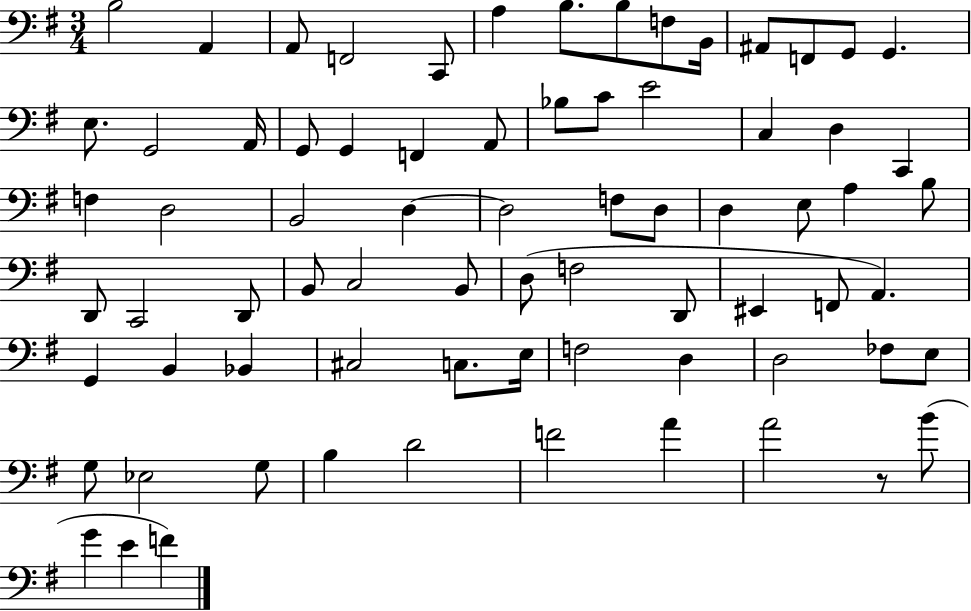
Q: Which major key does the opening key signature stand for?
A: G major